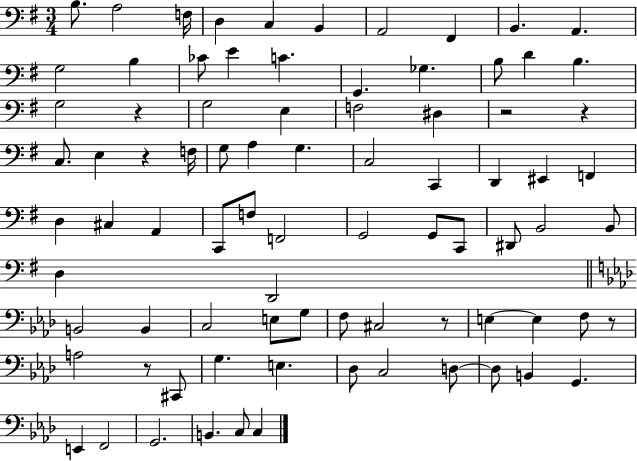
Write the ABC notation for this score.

X:1
T:
M:3/4
L:1/8
K:G clef=bass
B,3/2 A,4 =F,/2 | D,2 C,2 B,,2 | A,,4 F,,2 | B,,3 A,,3 |
G,4 B,2 | _C E2 =C3 | G,,3 _G,3 | B, D2 B,3 |
G,4 z2 | G,4 E,2 | =F,4 ^D,2 | z4 z2 |
C,3/2 E,2 z2 =F,/2 | G, A,2 G,3 | C,4 C,,2 | D,,2 ^E,,2 =F,,2 |
D,2 ^C,2 A,,2 | C,, =F, =F,,4 | G,,4 G,, C,, | ^D,, B,,4 B,, |
D,2 D,,4 ||
K:Fm clef=bass
=B,,4 =B,,2 | C,4 =E, G, | F, ^C,4 z | =E,2- =E,2 F, z |
=A,4 z ^C,, | G,3 =E,3 | D, C,4 =D,- | =D, =B,,2 G,,3 |
=E,,2 F,,4 | G,,6 | =B,,3 C, C,2 |]